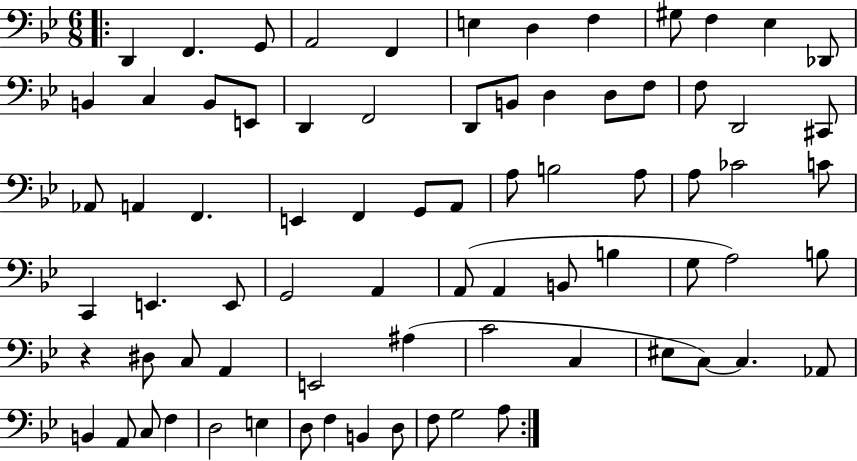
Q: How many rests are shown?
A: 1